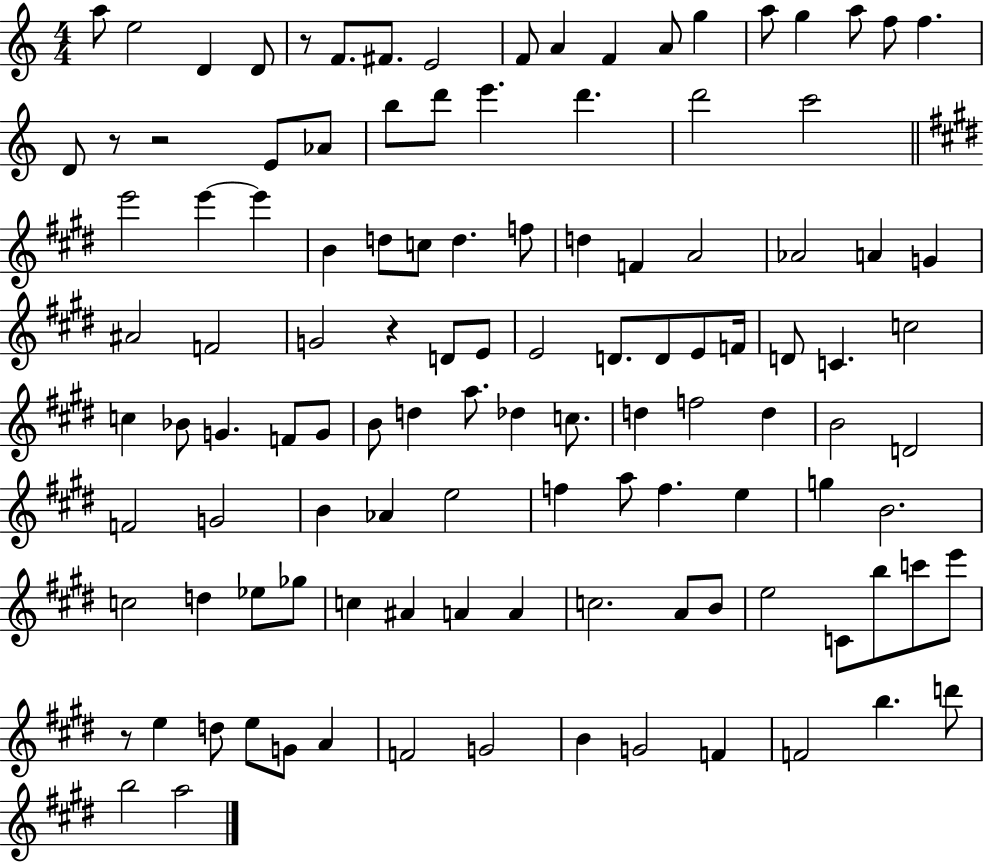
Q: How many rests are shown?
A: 5